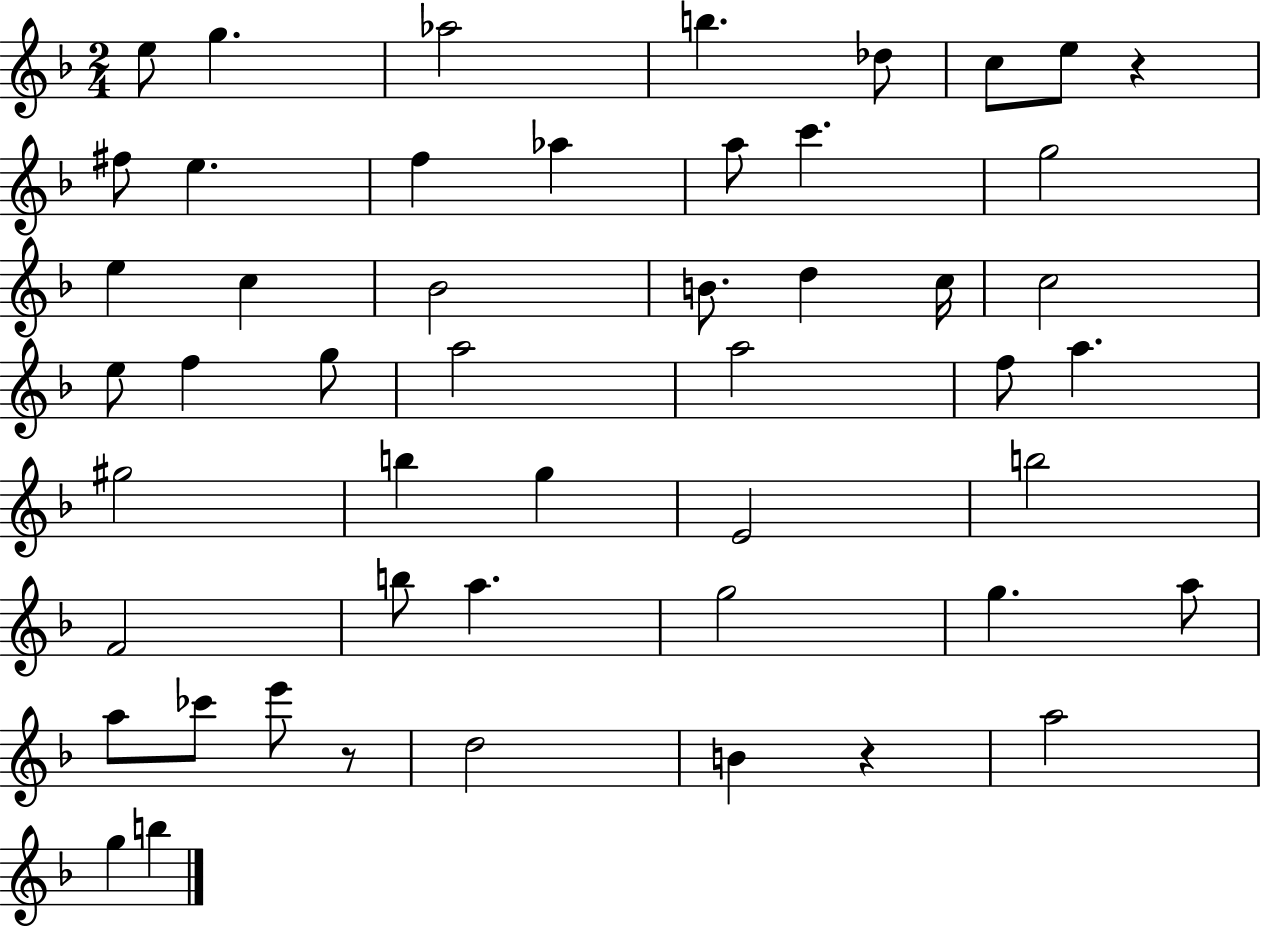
X:1
T:
M:2/4
L:1/8
K:F
e g3 | _a4 | =b3 _d | c e z2 |
^f e3 | f2 _a2 | a c'3 | g4 |
e2 c2 | B4 | =B3/2 d2 c/2 | c4 |
e f2 g | a4 | a4 | f a3 |
^g4 | =b2 g2 | E4 | =b4 |
F4 | =b a3 | g4 | g3 a |
a _c' e' z | d4 | =B2 z2 | a4 |
g2 =b2 |]